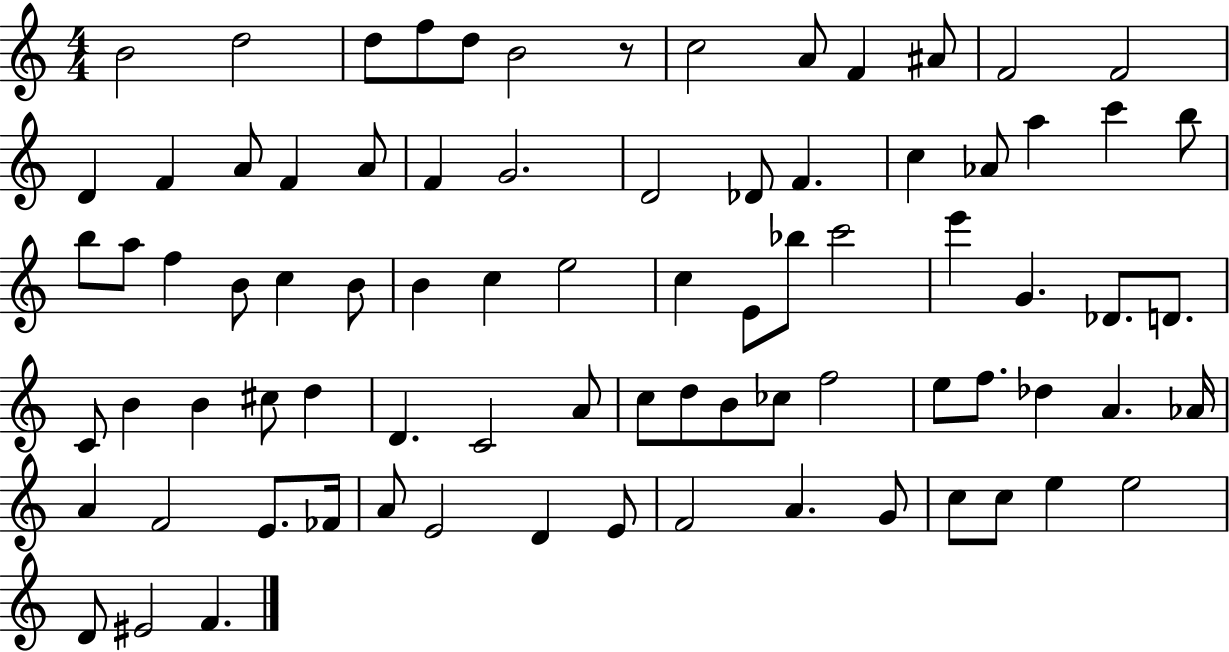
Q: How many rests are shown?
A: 1